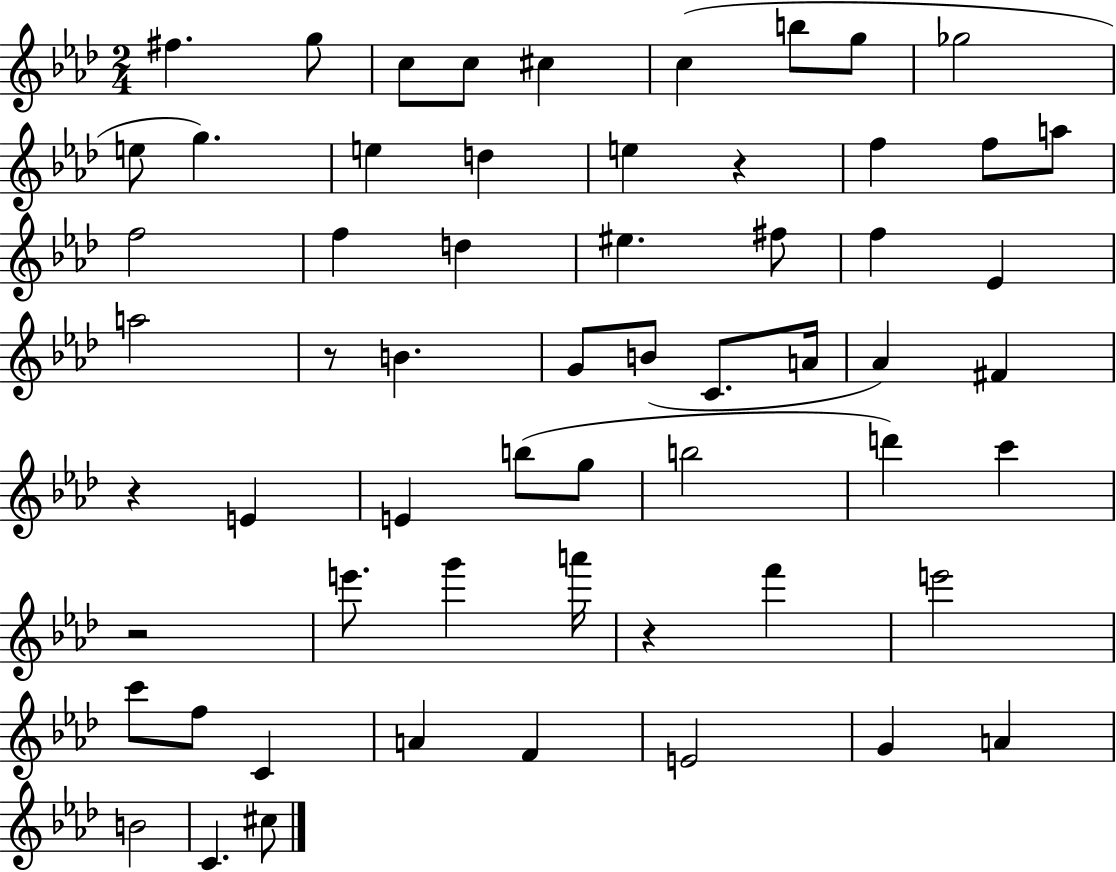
X:1
T:
M:2/4
L:1/8
K:Ab
^f3 g | c c ^c2 | (c2 =b g | _g4 |
=e g3) | =e2 =d2 | =e2 z2 | f2 f =a |
f4 | f2 =d2 | ^e3 ^f | f2 E2 |
=a4 | z =B3 | G (=B C3/2 =A/2 | A2) ^F2 |
z2 =E2 | =E2 (=b g | =b4 | =d'2) c'2 |
z4 | =e'3/2 g'2 =a'/2 | z2 f'2 | =e'4 |
c' f C2 | =A2 F2 | =E4 | G2 =A2 |
=B4 | C3 ^c |]